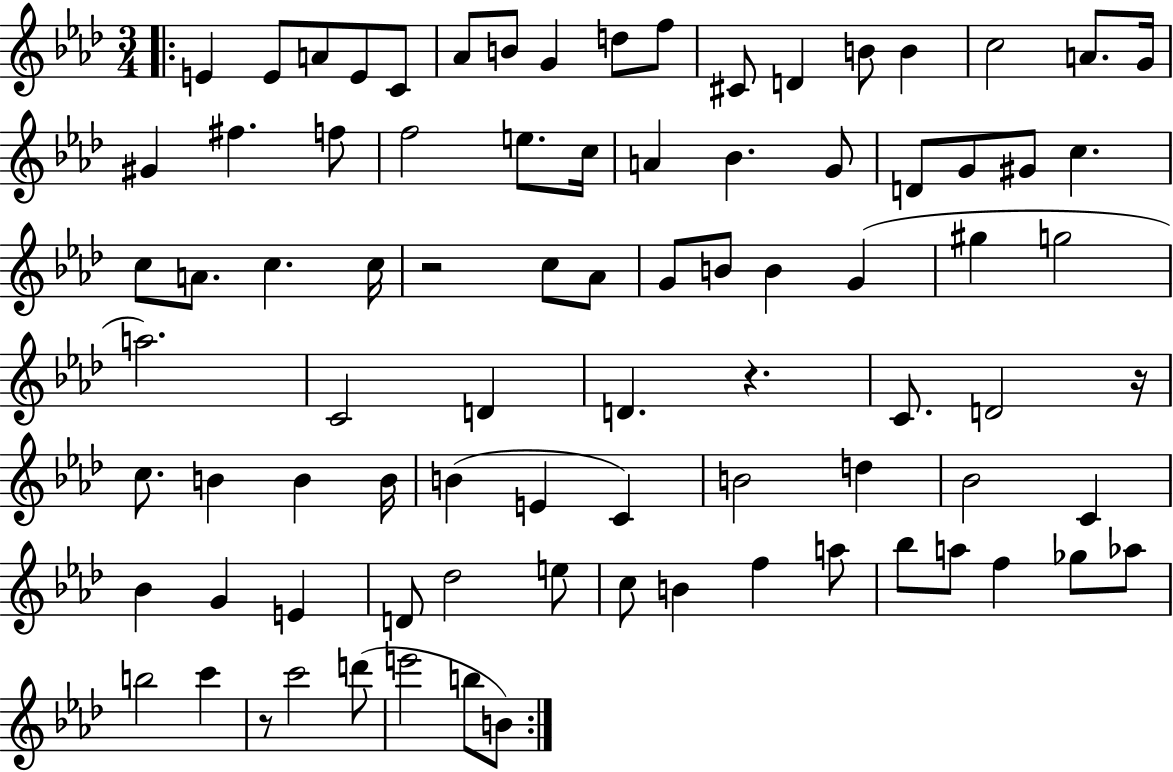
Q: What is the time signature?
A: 3/4